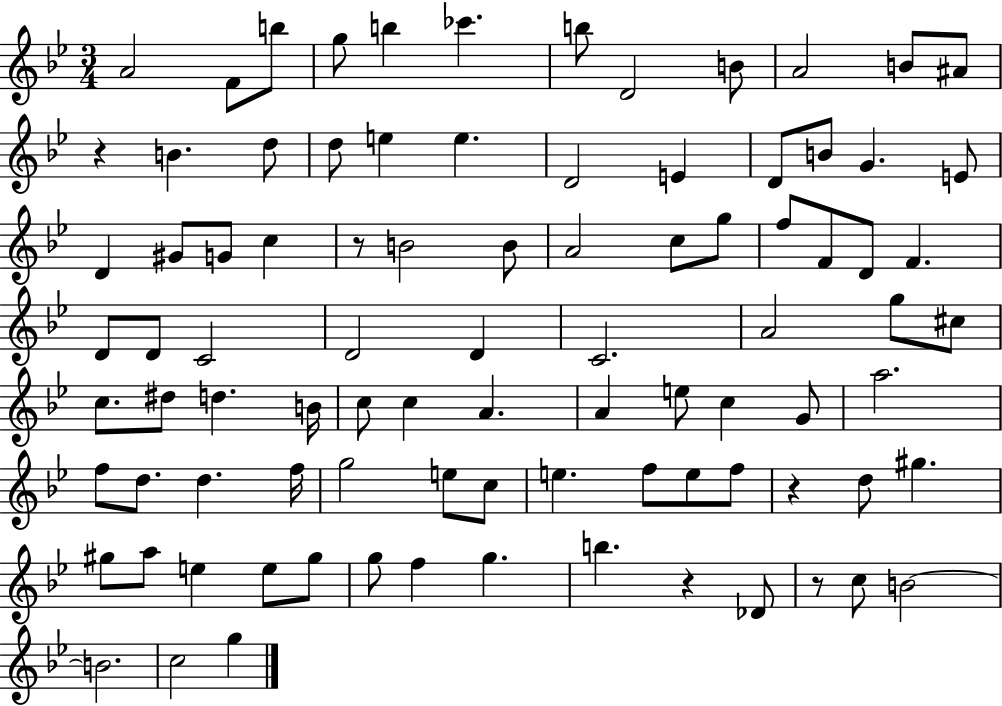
{
  \clef treble
  \numericTimeSignature
  \time 3/4
  \key bes \major
  a'2 f'8 b''8 | g''8 b''4 ces'''4. | b''8 d'2 b'8 | a'2 b'8 ais'8 | \break r4 b'4. d''8 | d''8 e''4 e''4. | d'2 e'4 | d'8 b'8 g'4. e'8 | \break d'4 gis'8 g'8 c''4 | r8 b'2 b'8 | a'2 c''8 g''8 | f''8 f'8 d'8 f'4. | \break d'8 d'8 c'2 | d'2 d'4 | c'2. | a'2 g''8 cis''8 | \break c''8. dis''8 d''4. b'16 | c''8 c''4 a'4. | a'4 e''8 c''4 g'8 | a''2. | \break f''8 d''8. d''4. f''16 | g''2 e''8 c''8 | e''4. f''8 e''8 f''8 | r4 d''8 gis''4. | \break gis''8 a''8 e''4 e''8 gis''8 | g''8 f''4 g''4. | b''4. r4 des'8 | r8 c''8 b'2~ | \break b'2. | c''2 g''4 | \bar "|."
}